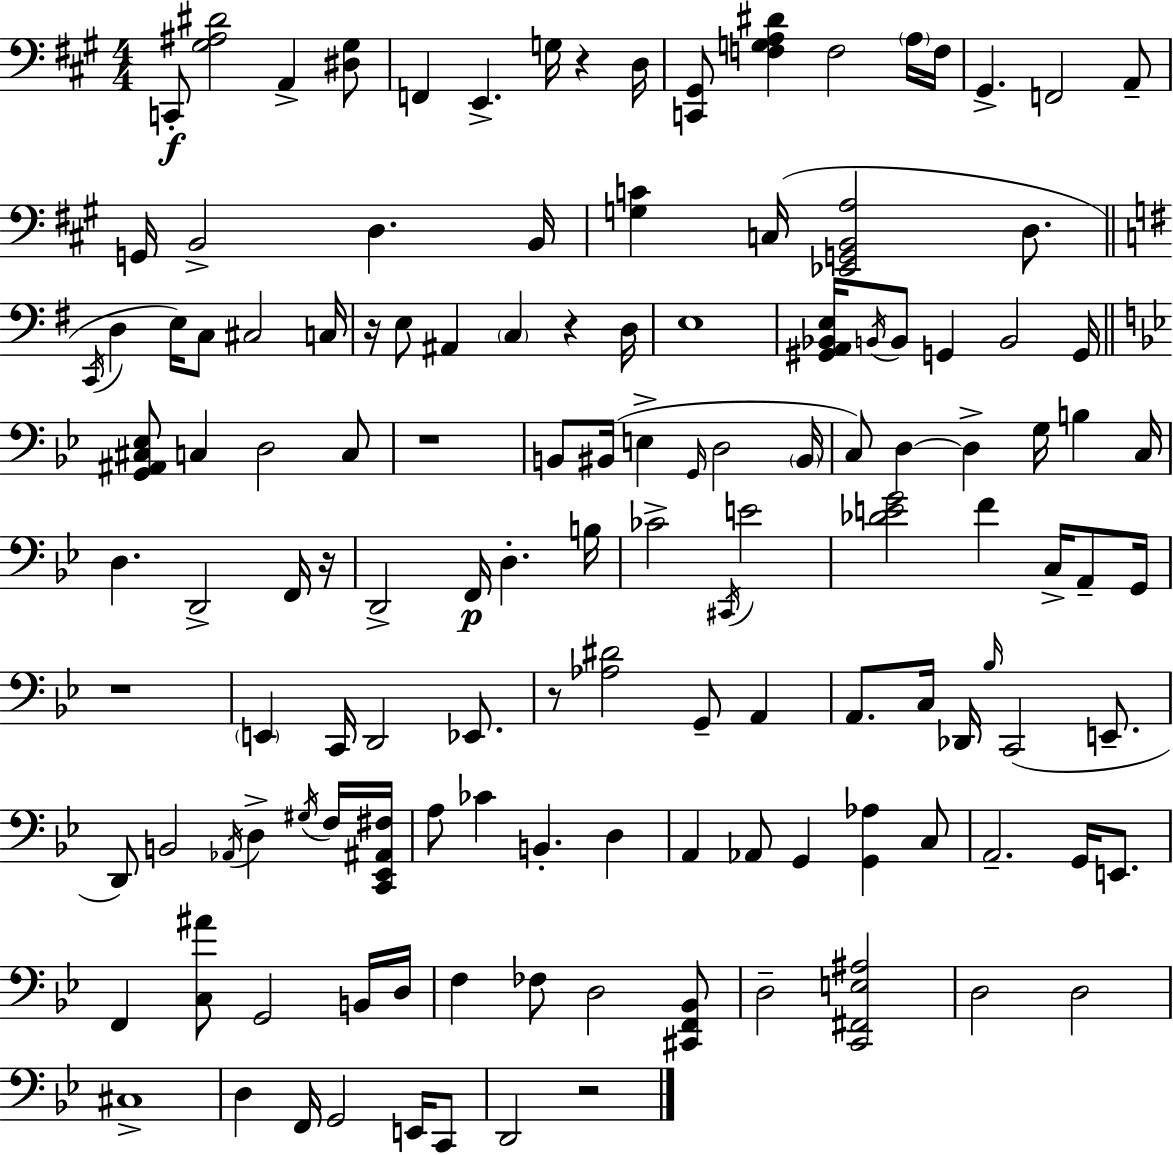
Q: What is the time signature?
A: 4/4